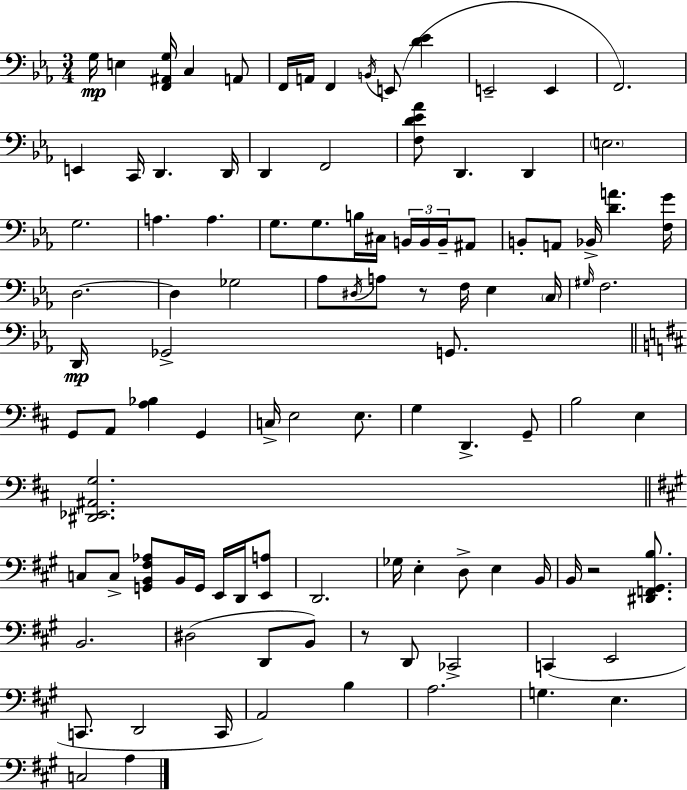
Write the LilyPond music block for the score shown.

{
  \clef bass
  \numericTimeSignature
  \time 3/4
  \key c \minor
  g16\mp e4 <f, ais, g>16 c4 a,8 | f,16 a,16 f,4 \acciaccatura { b,16 } e,8( <d' ees'>4 | e,2-- e,4 | f,2.) | \break e,4 c,16 d,4. d,16 | d,4 f,2 | <f d' ees' aes'>8 d,4. d,4 | \parenthesize e2. | \break g2. | a4. a4. | g8. g8. b16 cis16 \tuplet 3/2 { b,16 b,16 b,16-- } ais,8 | b,8-. a,8 bes,16-> <d' a'>4. <f g'>16 | \break d2.~ | d4 ges2 | aes8 \acciaccatura { dis16 } a8 r8 f16 ees4 \parenthesize c16 | \grace { gis16 } f2. | \break d,16\mp ges,2-> g,8. | \bar "||" \break \key d \major g,8 a,8 <a bes>4 g,4 | c16-> e2 e8. | g4 d,4.-> g,8-- | b2 e4 | \break <dis, ees, ais, g>2. | \bar "||" \break \key a \major c8 c8-> <g, b, fis aes>8 b,16 g,16 e,16 d,16 <e, a>8 | d,2. | ges16 e4-. d8-> e4 b,16 | b,16 r2 <dis, f, gis, b>8. | \break b,2. | dis2( d,8 b,8) | r8 d,8 ces,2-> | c,4( e,2 | \break c,8. d,2 c,16 | a,2) b4 | a2. | g4. e4. | \break c2 a4 | \bar "|."
}